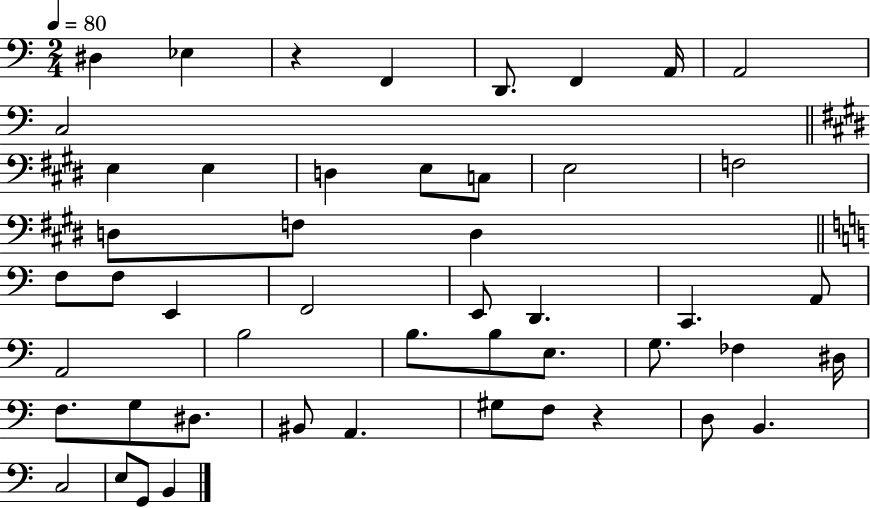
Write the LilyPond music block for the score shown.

{
  \clef bass
  \numericTimeSignature
  \time 2/4
  \key c \major
  \tempo 4 = 80
  dis4 ees4 | r4 f,4 | d,8. f,4 a,16 | a,2 | \break c2 | \bar "||" \break \key e \major e4 e4 | d4 e8 c8 | e2 | f2 | \break d8 f8 d4 | \bar "||" \break \key a \minor f8 f8 e,4 | f,2 | e,8 d,4. | c,4. a,8 | \break a,2 | b2 | b8. b8 e8. | g8. fes4 dis16 | \break f8. g8 dis8. | bis,8 a,4. | gis8 f8 r4 | d8 b,4. | \break c2 | e8 g,8 b,4 | \bar "|."
}